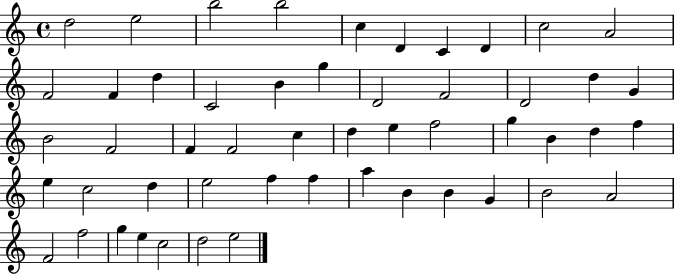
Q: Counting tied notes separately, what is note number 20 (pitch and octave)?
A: D5